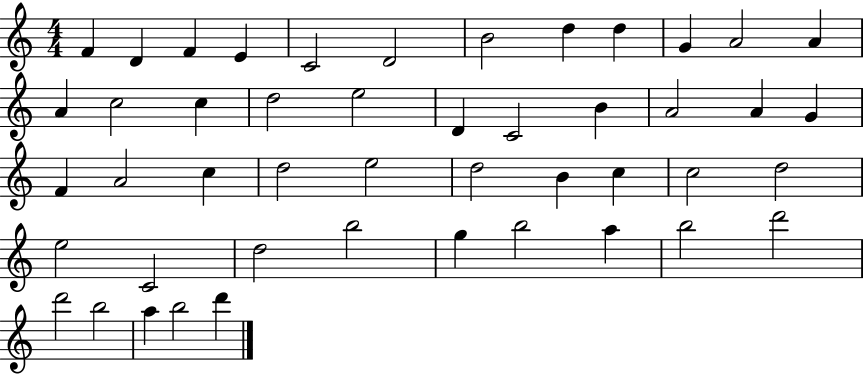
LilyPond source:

{
  \clef treble
  \numericTimeSignature
  \time 4/4
  \key c \major
  f'4 d'4 f'4 e'4 | c'2 d'2 | b'2 d''4 d''4 | g'4 a'2 a'4 | \break a'4 c''2 c''4 | d''2 e''2 | d'4 c'2 b'4 | a'2 a'4 g'4 | \break f'4 a'2 c''4 | d''2 e''2 | d''2 b'4 c''4 | c''2 d''2 | \break e''2 c'2 | d''2 b''2 | g''4 b''2 a''4 | b''2 d'''2 | \break d'''2 b''2 | a''4 b''2 d'''4 | \bar "|."
}